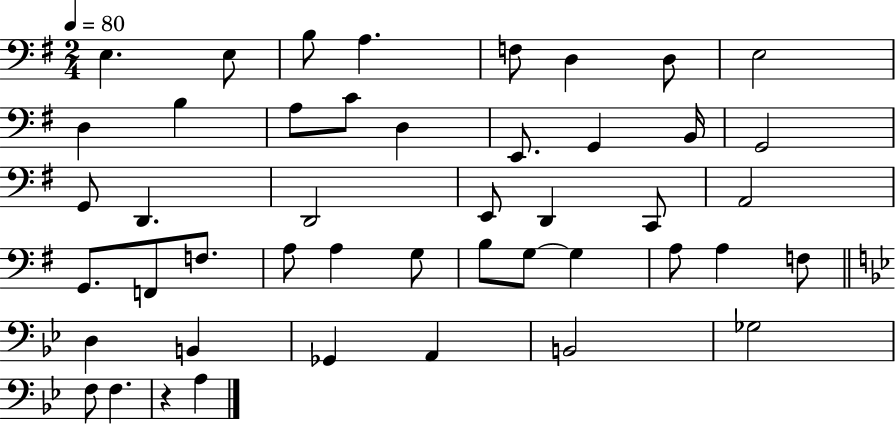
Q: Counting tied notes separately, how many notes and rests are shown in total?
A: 46